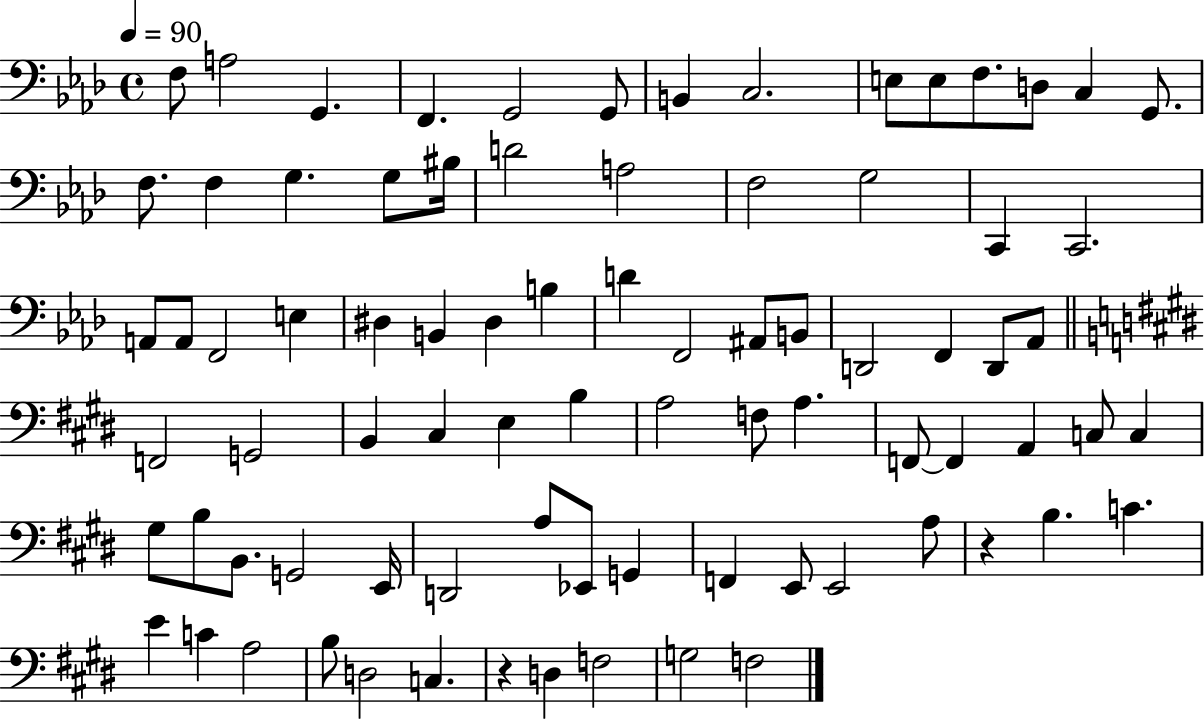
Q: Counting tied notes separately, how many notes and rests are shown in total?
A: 82